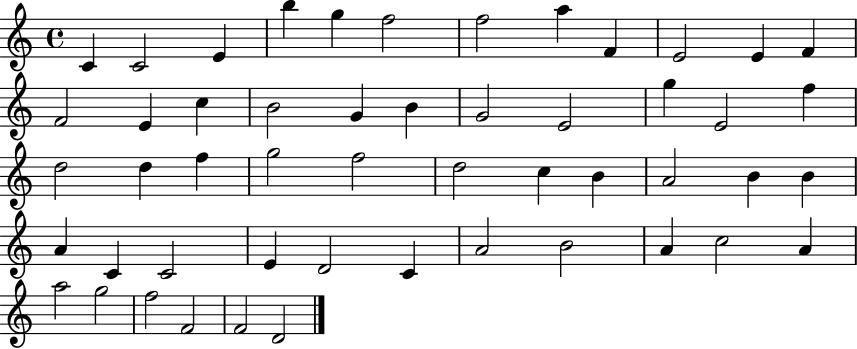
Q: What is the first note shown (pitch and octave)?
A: C4